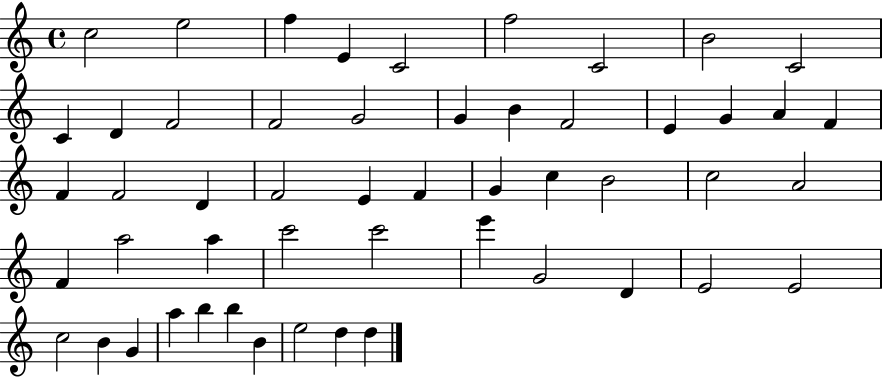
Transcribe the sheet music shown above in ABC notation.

X:1
T:
M:C
L:1/8
K:C
c4 e4 | f2 E2 C4 | f4 C4 | B4 C4 |
C2 D2 F4 | F4 G4 | G2 B2 F4 | E2 G2 A2 F2 |
F2 F4 D2 | F4 E2 F2 | G2 c2 B4 | c4 A4 |
F2 a4 a2 | c'4 c'4 | e'2 G4 D2 | E4 E4 |
c4 B2 G2 | a2 b2 b2 B2 | e4 d2 d2 |]